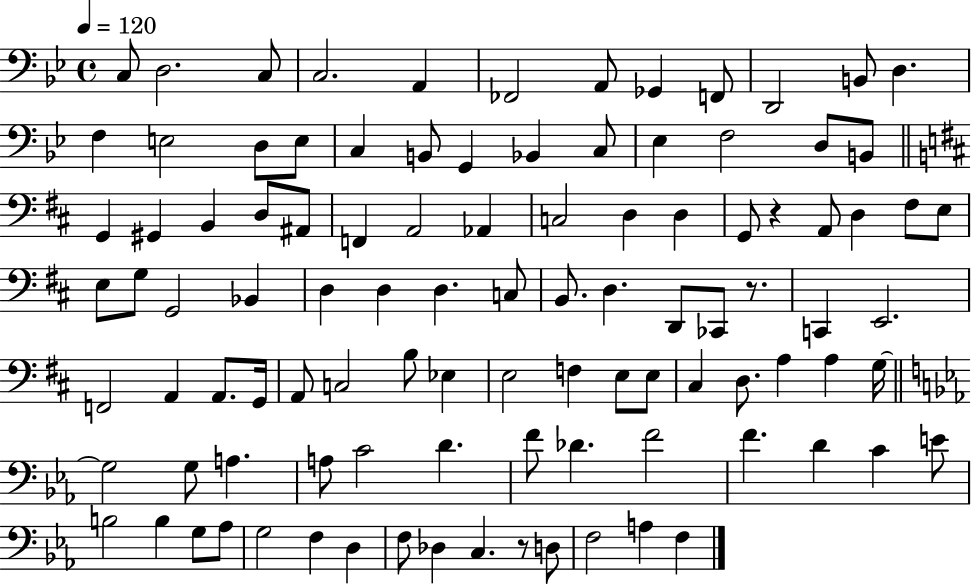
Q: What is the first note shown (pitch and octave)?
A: C3